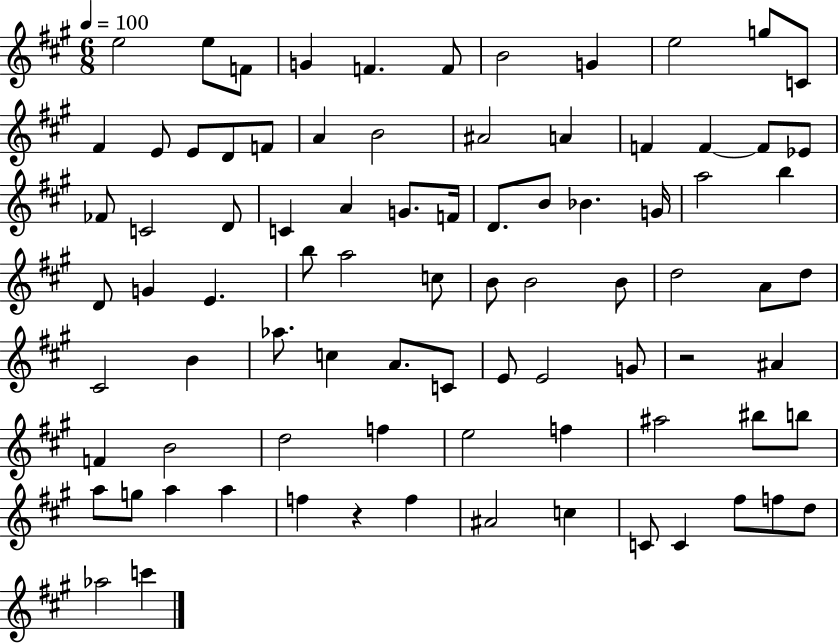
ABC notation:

X:1
T:
M:6/8
L:1/8
Q:1/4=100
K:A
e4 e =F | =G2 =F3 =F | B4 =G2 | e4 =g =C |
F2 E E D =F | A2 B4 | ^A4 =A2 | =F2 =F2- =F _E |
_F =C4 D | =C2 A2 =G3/2 =F/2 | D3/2 B _B3 =G/2 | a4 b2 |
D =G2 E3 | b a4 =c | B B4 B | d4 A d |
C4 B2 | _a3/2 =c2 =A3/2 =C | E E4 =G | z4 ^A2 |
=F2 B4 | d4 =f2 | e4 =f2 | ^a4 ^b =b |
a =g a2 a2 | =f2 z2 =f2 | ^A4 =c2 | =C =C2 f =f d |
_a4 =c'2 |]